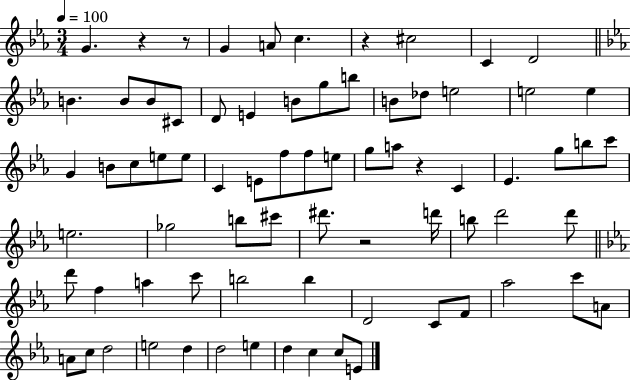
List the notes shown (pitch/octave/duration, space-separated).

G4/q. R/q R/e G4/q A4/e C5/q. R/q C#5/h C4/q D4/h B4/q. B4/e B4/e C#4/e D4/e E4/q B4/e G5/e B5/e B4/e Db5/e E5/h E5/h E5/q G4/q B4/e C5/e E5/e E5/e C4/q E4/e F5/e F5/e E5/e G5/e A5/e R/q C4/q Eb4/q. G5/e B5/e C6/e E5/h. Gb5/h B5/e C#6/e D#6/e. R/h D6/s B5/e D6/h D6/e D6/e F5/q A5/q C6/e B5/h B5/q D4/h C4/e F4/e Ab5/h C6/e A4/e A4/e C5/e D5/h E5/h D5/q D5/h E5/q D5/q C5/q C5/e E4/e